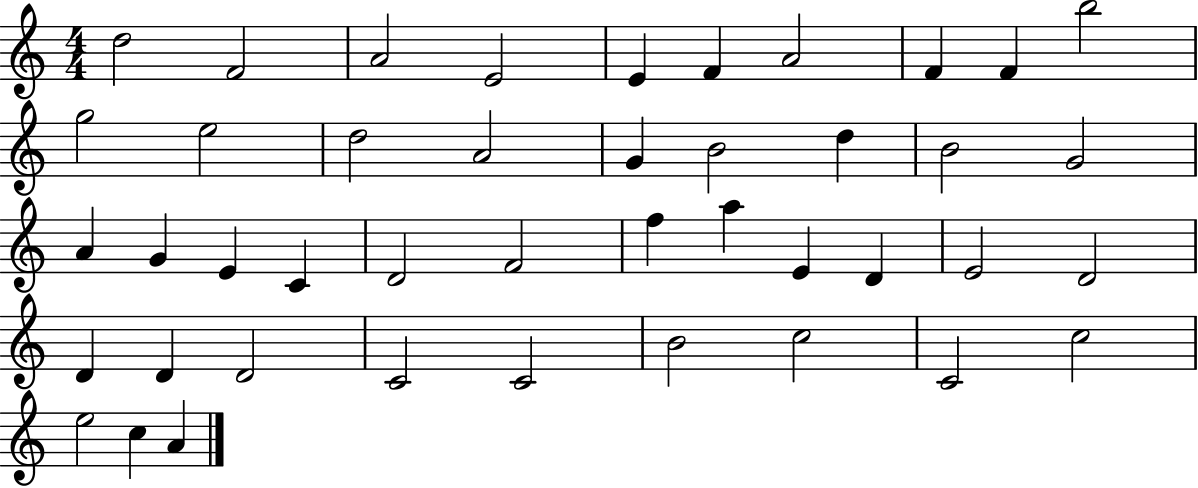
{
  \clef treble
  \numericTimeSignature
  \time 4/4
  \key c \major
  d''2 f'2 | a'2 e'2 | e'4 f'4 a'2 | f'4 f'4 b''2 | \break g''2 e''2 | d''2 a'2 | g'4 b'2 d''4 | b'2 g'2 | \break a'4 g'4 e'4 c'4 | d'2 f'2 | f''4 a''4 e'4 d'4 | e'2 d'2 | \break d'4 d'4 d'2 | c'2 c'2 | b'2 c''2 | c'2 c''2 | \break e''2 c''4 a'4 | \bar "|."
}